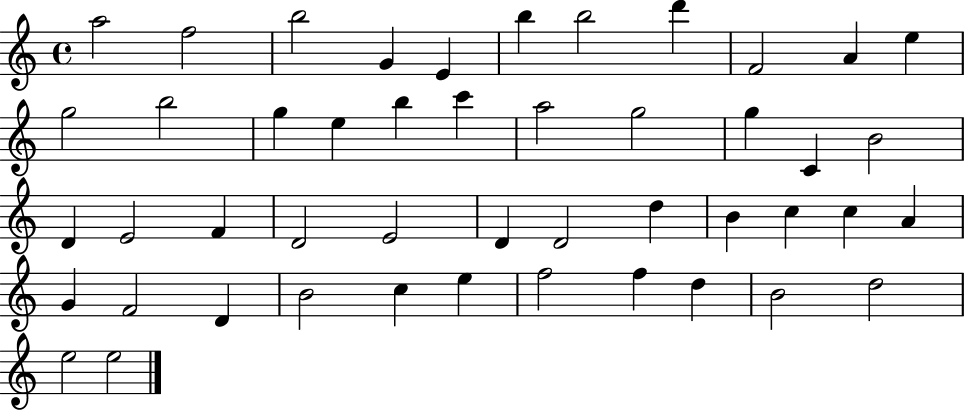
A5/h F5/h B5/h G4/q E4/q B5/q B5/h D6/q F4/h A4/q E5/q G5/h B5/h G5/q E5/q B5/q C6/q A5/h G5/h G5/q C4/q B4/h D4/q E4/h F4/q D4/h E4/h D4/q D4/h D5/q B4/q C5/q C5/q A4/q G4/q F4/h D4/q B4/h C5/q E5/q F5/h F5/q D5/q B4/h D5/h E5/h E5/h